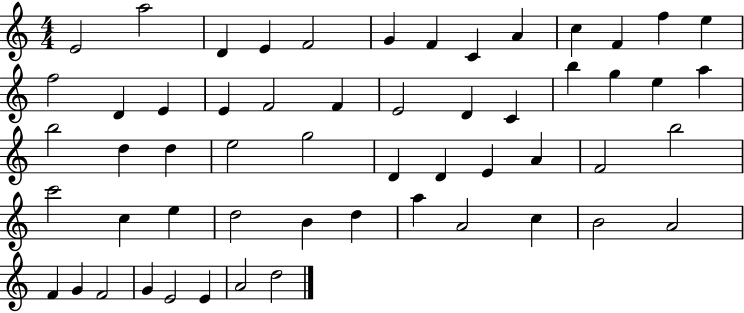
{
  \clef treble
  \numericTimeSignature
  \time 4/4
  \key c \major
  e'2 a''2 | d'4 e'4 f'2 | g'4 f'4 c'4 a'4 | c''4 f'4 f''4 e''4 | \break f''2 d'4 e'4 | e'4 f'2 f'4 | e'2 d'4 c'4 | b''4 g''4 e''4 a''4 | \break b''2 d''4 d''4 | e''2 g''2 | d'4 d'4 e'4 a'4 | f'2 b''2 | \break c'''2 c''4 e''4 | d''2 b'4 d''4 | a''4 a'2 c''4 | b'2 a'2 | \break f'4 g'4 f'2 | g'4 e'2 e'4 | a'2 d''2 | \bar "|."
}